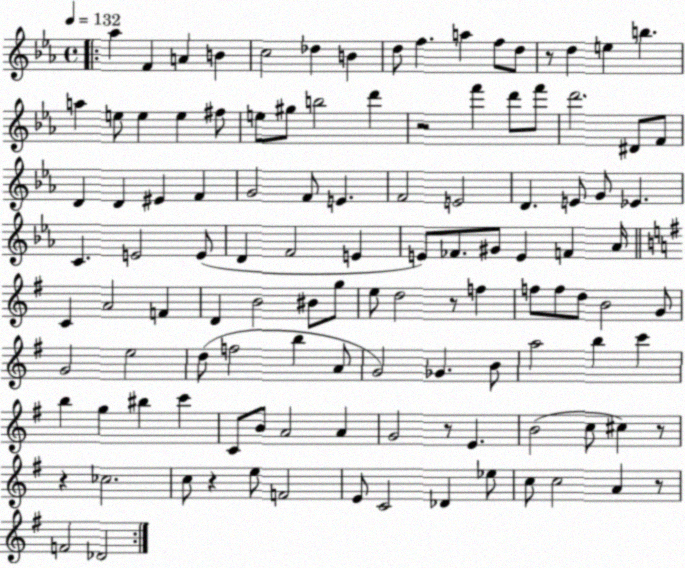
X:1
T:
M:C
L:1/8
Q:1/4=132
K:Eb
|: a2 F2 =A2 =B2 | c4 _d2 =B2 | d f3 =a2 f d | z d2 =e2 =b3 |
=a2 =e =e2 =e2 ^f | =e ^g =b4 d'2 | z4 f'2 d' f' | d'6 ^D F |
D2 D2 ^E2 F2 | G4 F =E3 | F4 =E4 | D3 =E G _E3 |
C3 =E4 (=E | D2 F4 =E2 | =E) _F3/2 ^G =E2 =F2 A/2 ||
K:G
C2 A4 =F2 | D2 B4 ^B g | e d4 z =f2 | =f =f d B4 G |
G4 e4 | (d =f4 b2 A | G4) _G3 B | a4 b2 c'2 |
b2 g2 ^b2 c'2 | C B A4 A2 | G4 z E3 | (B4 c ^c2) z |
z2 _c6 | c z2 e =F4 | E C4 _D2 _e | c c4 A2 z |
=F4 _D4 :|